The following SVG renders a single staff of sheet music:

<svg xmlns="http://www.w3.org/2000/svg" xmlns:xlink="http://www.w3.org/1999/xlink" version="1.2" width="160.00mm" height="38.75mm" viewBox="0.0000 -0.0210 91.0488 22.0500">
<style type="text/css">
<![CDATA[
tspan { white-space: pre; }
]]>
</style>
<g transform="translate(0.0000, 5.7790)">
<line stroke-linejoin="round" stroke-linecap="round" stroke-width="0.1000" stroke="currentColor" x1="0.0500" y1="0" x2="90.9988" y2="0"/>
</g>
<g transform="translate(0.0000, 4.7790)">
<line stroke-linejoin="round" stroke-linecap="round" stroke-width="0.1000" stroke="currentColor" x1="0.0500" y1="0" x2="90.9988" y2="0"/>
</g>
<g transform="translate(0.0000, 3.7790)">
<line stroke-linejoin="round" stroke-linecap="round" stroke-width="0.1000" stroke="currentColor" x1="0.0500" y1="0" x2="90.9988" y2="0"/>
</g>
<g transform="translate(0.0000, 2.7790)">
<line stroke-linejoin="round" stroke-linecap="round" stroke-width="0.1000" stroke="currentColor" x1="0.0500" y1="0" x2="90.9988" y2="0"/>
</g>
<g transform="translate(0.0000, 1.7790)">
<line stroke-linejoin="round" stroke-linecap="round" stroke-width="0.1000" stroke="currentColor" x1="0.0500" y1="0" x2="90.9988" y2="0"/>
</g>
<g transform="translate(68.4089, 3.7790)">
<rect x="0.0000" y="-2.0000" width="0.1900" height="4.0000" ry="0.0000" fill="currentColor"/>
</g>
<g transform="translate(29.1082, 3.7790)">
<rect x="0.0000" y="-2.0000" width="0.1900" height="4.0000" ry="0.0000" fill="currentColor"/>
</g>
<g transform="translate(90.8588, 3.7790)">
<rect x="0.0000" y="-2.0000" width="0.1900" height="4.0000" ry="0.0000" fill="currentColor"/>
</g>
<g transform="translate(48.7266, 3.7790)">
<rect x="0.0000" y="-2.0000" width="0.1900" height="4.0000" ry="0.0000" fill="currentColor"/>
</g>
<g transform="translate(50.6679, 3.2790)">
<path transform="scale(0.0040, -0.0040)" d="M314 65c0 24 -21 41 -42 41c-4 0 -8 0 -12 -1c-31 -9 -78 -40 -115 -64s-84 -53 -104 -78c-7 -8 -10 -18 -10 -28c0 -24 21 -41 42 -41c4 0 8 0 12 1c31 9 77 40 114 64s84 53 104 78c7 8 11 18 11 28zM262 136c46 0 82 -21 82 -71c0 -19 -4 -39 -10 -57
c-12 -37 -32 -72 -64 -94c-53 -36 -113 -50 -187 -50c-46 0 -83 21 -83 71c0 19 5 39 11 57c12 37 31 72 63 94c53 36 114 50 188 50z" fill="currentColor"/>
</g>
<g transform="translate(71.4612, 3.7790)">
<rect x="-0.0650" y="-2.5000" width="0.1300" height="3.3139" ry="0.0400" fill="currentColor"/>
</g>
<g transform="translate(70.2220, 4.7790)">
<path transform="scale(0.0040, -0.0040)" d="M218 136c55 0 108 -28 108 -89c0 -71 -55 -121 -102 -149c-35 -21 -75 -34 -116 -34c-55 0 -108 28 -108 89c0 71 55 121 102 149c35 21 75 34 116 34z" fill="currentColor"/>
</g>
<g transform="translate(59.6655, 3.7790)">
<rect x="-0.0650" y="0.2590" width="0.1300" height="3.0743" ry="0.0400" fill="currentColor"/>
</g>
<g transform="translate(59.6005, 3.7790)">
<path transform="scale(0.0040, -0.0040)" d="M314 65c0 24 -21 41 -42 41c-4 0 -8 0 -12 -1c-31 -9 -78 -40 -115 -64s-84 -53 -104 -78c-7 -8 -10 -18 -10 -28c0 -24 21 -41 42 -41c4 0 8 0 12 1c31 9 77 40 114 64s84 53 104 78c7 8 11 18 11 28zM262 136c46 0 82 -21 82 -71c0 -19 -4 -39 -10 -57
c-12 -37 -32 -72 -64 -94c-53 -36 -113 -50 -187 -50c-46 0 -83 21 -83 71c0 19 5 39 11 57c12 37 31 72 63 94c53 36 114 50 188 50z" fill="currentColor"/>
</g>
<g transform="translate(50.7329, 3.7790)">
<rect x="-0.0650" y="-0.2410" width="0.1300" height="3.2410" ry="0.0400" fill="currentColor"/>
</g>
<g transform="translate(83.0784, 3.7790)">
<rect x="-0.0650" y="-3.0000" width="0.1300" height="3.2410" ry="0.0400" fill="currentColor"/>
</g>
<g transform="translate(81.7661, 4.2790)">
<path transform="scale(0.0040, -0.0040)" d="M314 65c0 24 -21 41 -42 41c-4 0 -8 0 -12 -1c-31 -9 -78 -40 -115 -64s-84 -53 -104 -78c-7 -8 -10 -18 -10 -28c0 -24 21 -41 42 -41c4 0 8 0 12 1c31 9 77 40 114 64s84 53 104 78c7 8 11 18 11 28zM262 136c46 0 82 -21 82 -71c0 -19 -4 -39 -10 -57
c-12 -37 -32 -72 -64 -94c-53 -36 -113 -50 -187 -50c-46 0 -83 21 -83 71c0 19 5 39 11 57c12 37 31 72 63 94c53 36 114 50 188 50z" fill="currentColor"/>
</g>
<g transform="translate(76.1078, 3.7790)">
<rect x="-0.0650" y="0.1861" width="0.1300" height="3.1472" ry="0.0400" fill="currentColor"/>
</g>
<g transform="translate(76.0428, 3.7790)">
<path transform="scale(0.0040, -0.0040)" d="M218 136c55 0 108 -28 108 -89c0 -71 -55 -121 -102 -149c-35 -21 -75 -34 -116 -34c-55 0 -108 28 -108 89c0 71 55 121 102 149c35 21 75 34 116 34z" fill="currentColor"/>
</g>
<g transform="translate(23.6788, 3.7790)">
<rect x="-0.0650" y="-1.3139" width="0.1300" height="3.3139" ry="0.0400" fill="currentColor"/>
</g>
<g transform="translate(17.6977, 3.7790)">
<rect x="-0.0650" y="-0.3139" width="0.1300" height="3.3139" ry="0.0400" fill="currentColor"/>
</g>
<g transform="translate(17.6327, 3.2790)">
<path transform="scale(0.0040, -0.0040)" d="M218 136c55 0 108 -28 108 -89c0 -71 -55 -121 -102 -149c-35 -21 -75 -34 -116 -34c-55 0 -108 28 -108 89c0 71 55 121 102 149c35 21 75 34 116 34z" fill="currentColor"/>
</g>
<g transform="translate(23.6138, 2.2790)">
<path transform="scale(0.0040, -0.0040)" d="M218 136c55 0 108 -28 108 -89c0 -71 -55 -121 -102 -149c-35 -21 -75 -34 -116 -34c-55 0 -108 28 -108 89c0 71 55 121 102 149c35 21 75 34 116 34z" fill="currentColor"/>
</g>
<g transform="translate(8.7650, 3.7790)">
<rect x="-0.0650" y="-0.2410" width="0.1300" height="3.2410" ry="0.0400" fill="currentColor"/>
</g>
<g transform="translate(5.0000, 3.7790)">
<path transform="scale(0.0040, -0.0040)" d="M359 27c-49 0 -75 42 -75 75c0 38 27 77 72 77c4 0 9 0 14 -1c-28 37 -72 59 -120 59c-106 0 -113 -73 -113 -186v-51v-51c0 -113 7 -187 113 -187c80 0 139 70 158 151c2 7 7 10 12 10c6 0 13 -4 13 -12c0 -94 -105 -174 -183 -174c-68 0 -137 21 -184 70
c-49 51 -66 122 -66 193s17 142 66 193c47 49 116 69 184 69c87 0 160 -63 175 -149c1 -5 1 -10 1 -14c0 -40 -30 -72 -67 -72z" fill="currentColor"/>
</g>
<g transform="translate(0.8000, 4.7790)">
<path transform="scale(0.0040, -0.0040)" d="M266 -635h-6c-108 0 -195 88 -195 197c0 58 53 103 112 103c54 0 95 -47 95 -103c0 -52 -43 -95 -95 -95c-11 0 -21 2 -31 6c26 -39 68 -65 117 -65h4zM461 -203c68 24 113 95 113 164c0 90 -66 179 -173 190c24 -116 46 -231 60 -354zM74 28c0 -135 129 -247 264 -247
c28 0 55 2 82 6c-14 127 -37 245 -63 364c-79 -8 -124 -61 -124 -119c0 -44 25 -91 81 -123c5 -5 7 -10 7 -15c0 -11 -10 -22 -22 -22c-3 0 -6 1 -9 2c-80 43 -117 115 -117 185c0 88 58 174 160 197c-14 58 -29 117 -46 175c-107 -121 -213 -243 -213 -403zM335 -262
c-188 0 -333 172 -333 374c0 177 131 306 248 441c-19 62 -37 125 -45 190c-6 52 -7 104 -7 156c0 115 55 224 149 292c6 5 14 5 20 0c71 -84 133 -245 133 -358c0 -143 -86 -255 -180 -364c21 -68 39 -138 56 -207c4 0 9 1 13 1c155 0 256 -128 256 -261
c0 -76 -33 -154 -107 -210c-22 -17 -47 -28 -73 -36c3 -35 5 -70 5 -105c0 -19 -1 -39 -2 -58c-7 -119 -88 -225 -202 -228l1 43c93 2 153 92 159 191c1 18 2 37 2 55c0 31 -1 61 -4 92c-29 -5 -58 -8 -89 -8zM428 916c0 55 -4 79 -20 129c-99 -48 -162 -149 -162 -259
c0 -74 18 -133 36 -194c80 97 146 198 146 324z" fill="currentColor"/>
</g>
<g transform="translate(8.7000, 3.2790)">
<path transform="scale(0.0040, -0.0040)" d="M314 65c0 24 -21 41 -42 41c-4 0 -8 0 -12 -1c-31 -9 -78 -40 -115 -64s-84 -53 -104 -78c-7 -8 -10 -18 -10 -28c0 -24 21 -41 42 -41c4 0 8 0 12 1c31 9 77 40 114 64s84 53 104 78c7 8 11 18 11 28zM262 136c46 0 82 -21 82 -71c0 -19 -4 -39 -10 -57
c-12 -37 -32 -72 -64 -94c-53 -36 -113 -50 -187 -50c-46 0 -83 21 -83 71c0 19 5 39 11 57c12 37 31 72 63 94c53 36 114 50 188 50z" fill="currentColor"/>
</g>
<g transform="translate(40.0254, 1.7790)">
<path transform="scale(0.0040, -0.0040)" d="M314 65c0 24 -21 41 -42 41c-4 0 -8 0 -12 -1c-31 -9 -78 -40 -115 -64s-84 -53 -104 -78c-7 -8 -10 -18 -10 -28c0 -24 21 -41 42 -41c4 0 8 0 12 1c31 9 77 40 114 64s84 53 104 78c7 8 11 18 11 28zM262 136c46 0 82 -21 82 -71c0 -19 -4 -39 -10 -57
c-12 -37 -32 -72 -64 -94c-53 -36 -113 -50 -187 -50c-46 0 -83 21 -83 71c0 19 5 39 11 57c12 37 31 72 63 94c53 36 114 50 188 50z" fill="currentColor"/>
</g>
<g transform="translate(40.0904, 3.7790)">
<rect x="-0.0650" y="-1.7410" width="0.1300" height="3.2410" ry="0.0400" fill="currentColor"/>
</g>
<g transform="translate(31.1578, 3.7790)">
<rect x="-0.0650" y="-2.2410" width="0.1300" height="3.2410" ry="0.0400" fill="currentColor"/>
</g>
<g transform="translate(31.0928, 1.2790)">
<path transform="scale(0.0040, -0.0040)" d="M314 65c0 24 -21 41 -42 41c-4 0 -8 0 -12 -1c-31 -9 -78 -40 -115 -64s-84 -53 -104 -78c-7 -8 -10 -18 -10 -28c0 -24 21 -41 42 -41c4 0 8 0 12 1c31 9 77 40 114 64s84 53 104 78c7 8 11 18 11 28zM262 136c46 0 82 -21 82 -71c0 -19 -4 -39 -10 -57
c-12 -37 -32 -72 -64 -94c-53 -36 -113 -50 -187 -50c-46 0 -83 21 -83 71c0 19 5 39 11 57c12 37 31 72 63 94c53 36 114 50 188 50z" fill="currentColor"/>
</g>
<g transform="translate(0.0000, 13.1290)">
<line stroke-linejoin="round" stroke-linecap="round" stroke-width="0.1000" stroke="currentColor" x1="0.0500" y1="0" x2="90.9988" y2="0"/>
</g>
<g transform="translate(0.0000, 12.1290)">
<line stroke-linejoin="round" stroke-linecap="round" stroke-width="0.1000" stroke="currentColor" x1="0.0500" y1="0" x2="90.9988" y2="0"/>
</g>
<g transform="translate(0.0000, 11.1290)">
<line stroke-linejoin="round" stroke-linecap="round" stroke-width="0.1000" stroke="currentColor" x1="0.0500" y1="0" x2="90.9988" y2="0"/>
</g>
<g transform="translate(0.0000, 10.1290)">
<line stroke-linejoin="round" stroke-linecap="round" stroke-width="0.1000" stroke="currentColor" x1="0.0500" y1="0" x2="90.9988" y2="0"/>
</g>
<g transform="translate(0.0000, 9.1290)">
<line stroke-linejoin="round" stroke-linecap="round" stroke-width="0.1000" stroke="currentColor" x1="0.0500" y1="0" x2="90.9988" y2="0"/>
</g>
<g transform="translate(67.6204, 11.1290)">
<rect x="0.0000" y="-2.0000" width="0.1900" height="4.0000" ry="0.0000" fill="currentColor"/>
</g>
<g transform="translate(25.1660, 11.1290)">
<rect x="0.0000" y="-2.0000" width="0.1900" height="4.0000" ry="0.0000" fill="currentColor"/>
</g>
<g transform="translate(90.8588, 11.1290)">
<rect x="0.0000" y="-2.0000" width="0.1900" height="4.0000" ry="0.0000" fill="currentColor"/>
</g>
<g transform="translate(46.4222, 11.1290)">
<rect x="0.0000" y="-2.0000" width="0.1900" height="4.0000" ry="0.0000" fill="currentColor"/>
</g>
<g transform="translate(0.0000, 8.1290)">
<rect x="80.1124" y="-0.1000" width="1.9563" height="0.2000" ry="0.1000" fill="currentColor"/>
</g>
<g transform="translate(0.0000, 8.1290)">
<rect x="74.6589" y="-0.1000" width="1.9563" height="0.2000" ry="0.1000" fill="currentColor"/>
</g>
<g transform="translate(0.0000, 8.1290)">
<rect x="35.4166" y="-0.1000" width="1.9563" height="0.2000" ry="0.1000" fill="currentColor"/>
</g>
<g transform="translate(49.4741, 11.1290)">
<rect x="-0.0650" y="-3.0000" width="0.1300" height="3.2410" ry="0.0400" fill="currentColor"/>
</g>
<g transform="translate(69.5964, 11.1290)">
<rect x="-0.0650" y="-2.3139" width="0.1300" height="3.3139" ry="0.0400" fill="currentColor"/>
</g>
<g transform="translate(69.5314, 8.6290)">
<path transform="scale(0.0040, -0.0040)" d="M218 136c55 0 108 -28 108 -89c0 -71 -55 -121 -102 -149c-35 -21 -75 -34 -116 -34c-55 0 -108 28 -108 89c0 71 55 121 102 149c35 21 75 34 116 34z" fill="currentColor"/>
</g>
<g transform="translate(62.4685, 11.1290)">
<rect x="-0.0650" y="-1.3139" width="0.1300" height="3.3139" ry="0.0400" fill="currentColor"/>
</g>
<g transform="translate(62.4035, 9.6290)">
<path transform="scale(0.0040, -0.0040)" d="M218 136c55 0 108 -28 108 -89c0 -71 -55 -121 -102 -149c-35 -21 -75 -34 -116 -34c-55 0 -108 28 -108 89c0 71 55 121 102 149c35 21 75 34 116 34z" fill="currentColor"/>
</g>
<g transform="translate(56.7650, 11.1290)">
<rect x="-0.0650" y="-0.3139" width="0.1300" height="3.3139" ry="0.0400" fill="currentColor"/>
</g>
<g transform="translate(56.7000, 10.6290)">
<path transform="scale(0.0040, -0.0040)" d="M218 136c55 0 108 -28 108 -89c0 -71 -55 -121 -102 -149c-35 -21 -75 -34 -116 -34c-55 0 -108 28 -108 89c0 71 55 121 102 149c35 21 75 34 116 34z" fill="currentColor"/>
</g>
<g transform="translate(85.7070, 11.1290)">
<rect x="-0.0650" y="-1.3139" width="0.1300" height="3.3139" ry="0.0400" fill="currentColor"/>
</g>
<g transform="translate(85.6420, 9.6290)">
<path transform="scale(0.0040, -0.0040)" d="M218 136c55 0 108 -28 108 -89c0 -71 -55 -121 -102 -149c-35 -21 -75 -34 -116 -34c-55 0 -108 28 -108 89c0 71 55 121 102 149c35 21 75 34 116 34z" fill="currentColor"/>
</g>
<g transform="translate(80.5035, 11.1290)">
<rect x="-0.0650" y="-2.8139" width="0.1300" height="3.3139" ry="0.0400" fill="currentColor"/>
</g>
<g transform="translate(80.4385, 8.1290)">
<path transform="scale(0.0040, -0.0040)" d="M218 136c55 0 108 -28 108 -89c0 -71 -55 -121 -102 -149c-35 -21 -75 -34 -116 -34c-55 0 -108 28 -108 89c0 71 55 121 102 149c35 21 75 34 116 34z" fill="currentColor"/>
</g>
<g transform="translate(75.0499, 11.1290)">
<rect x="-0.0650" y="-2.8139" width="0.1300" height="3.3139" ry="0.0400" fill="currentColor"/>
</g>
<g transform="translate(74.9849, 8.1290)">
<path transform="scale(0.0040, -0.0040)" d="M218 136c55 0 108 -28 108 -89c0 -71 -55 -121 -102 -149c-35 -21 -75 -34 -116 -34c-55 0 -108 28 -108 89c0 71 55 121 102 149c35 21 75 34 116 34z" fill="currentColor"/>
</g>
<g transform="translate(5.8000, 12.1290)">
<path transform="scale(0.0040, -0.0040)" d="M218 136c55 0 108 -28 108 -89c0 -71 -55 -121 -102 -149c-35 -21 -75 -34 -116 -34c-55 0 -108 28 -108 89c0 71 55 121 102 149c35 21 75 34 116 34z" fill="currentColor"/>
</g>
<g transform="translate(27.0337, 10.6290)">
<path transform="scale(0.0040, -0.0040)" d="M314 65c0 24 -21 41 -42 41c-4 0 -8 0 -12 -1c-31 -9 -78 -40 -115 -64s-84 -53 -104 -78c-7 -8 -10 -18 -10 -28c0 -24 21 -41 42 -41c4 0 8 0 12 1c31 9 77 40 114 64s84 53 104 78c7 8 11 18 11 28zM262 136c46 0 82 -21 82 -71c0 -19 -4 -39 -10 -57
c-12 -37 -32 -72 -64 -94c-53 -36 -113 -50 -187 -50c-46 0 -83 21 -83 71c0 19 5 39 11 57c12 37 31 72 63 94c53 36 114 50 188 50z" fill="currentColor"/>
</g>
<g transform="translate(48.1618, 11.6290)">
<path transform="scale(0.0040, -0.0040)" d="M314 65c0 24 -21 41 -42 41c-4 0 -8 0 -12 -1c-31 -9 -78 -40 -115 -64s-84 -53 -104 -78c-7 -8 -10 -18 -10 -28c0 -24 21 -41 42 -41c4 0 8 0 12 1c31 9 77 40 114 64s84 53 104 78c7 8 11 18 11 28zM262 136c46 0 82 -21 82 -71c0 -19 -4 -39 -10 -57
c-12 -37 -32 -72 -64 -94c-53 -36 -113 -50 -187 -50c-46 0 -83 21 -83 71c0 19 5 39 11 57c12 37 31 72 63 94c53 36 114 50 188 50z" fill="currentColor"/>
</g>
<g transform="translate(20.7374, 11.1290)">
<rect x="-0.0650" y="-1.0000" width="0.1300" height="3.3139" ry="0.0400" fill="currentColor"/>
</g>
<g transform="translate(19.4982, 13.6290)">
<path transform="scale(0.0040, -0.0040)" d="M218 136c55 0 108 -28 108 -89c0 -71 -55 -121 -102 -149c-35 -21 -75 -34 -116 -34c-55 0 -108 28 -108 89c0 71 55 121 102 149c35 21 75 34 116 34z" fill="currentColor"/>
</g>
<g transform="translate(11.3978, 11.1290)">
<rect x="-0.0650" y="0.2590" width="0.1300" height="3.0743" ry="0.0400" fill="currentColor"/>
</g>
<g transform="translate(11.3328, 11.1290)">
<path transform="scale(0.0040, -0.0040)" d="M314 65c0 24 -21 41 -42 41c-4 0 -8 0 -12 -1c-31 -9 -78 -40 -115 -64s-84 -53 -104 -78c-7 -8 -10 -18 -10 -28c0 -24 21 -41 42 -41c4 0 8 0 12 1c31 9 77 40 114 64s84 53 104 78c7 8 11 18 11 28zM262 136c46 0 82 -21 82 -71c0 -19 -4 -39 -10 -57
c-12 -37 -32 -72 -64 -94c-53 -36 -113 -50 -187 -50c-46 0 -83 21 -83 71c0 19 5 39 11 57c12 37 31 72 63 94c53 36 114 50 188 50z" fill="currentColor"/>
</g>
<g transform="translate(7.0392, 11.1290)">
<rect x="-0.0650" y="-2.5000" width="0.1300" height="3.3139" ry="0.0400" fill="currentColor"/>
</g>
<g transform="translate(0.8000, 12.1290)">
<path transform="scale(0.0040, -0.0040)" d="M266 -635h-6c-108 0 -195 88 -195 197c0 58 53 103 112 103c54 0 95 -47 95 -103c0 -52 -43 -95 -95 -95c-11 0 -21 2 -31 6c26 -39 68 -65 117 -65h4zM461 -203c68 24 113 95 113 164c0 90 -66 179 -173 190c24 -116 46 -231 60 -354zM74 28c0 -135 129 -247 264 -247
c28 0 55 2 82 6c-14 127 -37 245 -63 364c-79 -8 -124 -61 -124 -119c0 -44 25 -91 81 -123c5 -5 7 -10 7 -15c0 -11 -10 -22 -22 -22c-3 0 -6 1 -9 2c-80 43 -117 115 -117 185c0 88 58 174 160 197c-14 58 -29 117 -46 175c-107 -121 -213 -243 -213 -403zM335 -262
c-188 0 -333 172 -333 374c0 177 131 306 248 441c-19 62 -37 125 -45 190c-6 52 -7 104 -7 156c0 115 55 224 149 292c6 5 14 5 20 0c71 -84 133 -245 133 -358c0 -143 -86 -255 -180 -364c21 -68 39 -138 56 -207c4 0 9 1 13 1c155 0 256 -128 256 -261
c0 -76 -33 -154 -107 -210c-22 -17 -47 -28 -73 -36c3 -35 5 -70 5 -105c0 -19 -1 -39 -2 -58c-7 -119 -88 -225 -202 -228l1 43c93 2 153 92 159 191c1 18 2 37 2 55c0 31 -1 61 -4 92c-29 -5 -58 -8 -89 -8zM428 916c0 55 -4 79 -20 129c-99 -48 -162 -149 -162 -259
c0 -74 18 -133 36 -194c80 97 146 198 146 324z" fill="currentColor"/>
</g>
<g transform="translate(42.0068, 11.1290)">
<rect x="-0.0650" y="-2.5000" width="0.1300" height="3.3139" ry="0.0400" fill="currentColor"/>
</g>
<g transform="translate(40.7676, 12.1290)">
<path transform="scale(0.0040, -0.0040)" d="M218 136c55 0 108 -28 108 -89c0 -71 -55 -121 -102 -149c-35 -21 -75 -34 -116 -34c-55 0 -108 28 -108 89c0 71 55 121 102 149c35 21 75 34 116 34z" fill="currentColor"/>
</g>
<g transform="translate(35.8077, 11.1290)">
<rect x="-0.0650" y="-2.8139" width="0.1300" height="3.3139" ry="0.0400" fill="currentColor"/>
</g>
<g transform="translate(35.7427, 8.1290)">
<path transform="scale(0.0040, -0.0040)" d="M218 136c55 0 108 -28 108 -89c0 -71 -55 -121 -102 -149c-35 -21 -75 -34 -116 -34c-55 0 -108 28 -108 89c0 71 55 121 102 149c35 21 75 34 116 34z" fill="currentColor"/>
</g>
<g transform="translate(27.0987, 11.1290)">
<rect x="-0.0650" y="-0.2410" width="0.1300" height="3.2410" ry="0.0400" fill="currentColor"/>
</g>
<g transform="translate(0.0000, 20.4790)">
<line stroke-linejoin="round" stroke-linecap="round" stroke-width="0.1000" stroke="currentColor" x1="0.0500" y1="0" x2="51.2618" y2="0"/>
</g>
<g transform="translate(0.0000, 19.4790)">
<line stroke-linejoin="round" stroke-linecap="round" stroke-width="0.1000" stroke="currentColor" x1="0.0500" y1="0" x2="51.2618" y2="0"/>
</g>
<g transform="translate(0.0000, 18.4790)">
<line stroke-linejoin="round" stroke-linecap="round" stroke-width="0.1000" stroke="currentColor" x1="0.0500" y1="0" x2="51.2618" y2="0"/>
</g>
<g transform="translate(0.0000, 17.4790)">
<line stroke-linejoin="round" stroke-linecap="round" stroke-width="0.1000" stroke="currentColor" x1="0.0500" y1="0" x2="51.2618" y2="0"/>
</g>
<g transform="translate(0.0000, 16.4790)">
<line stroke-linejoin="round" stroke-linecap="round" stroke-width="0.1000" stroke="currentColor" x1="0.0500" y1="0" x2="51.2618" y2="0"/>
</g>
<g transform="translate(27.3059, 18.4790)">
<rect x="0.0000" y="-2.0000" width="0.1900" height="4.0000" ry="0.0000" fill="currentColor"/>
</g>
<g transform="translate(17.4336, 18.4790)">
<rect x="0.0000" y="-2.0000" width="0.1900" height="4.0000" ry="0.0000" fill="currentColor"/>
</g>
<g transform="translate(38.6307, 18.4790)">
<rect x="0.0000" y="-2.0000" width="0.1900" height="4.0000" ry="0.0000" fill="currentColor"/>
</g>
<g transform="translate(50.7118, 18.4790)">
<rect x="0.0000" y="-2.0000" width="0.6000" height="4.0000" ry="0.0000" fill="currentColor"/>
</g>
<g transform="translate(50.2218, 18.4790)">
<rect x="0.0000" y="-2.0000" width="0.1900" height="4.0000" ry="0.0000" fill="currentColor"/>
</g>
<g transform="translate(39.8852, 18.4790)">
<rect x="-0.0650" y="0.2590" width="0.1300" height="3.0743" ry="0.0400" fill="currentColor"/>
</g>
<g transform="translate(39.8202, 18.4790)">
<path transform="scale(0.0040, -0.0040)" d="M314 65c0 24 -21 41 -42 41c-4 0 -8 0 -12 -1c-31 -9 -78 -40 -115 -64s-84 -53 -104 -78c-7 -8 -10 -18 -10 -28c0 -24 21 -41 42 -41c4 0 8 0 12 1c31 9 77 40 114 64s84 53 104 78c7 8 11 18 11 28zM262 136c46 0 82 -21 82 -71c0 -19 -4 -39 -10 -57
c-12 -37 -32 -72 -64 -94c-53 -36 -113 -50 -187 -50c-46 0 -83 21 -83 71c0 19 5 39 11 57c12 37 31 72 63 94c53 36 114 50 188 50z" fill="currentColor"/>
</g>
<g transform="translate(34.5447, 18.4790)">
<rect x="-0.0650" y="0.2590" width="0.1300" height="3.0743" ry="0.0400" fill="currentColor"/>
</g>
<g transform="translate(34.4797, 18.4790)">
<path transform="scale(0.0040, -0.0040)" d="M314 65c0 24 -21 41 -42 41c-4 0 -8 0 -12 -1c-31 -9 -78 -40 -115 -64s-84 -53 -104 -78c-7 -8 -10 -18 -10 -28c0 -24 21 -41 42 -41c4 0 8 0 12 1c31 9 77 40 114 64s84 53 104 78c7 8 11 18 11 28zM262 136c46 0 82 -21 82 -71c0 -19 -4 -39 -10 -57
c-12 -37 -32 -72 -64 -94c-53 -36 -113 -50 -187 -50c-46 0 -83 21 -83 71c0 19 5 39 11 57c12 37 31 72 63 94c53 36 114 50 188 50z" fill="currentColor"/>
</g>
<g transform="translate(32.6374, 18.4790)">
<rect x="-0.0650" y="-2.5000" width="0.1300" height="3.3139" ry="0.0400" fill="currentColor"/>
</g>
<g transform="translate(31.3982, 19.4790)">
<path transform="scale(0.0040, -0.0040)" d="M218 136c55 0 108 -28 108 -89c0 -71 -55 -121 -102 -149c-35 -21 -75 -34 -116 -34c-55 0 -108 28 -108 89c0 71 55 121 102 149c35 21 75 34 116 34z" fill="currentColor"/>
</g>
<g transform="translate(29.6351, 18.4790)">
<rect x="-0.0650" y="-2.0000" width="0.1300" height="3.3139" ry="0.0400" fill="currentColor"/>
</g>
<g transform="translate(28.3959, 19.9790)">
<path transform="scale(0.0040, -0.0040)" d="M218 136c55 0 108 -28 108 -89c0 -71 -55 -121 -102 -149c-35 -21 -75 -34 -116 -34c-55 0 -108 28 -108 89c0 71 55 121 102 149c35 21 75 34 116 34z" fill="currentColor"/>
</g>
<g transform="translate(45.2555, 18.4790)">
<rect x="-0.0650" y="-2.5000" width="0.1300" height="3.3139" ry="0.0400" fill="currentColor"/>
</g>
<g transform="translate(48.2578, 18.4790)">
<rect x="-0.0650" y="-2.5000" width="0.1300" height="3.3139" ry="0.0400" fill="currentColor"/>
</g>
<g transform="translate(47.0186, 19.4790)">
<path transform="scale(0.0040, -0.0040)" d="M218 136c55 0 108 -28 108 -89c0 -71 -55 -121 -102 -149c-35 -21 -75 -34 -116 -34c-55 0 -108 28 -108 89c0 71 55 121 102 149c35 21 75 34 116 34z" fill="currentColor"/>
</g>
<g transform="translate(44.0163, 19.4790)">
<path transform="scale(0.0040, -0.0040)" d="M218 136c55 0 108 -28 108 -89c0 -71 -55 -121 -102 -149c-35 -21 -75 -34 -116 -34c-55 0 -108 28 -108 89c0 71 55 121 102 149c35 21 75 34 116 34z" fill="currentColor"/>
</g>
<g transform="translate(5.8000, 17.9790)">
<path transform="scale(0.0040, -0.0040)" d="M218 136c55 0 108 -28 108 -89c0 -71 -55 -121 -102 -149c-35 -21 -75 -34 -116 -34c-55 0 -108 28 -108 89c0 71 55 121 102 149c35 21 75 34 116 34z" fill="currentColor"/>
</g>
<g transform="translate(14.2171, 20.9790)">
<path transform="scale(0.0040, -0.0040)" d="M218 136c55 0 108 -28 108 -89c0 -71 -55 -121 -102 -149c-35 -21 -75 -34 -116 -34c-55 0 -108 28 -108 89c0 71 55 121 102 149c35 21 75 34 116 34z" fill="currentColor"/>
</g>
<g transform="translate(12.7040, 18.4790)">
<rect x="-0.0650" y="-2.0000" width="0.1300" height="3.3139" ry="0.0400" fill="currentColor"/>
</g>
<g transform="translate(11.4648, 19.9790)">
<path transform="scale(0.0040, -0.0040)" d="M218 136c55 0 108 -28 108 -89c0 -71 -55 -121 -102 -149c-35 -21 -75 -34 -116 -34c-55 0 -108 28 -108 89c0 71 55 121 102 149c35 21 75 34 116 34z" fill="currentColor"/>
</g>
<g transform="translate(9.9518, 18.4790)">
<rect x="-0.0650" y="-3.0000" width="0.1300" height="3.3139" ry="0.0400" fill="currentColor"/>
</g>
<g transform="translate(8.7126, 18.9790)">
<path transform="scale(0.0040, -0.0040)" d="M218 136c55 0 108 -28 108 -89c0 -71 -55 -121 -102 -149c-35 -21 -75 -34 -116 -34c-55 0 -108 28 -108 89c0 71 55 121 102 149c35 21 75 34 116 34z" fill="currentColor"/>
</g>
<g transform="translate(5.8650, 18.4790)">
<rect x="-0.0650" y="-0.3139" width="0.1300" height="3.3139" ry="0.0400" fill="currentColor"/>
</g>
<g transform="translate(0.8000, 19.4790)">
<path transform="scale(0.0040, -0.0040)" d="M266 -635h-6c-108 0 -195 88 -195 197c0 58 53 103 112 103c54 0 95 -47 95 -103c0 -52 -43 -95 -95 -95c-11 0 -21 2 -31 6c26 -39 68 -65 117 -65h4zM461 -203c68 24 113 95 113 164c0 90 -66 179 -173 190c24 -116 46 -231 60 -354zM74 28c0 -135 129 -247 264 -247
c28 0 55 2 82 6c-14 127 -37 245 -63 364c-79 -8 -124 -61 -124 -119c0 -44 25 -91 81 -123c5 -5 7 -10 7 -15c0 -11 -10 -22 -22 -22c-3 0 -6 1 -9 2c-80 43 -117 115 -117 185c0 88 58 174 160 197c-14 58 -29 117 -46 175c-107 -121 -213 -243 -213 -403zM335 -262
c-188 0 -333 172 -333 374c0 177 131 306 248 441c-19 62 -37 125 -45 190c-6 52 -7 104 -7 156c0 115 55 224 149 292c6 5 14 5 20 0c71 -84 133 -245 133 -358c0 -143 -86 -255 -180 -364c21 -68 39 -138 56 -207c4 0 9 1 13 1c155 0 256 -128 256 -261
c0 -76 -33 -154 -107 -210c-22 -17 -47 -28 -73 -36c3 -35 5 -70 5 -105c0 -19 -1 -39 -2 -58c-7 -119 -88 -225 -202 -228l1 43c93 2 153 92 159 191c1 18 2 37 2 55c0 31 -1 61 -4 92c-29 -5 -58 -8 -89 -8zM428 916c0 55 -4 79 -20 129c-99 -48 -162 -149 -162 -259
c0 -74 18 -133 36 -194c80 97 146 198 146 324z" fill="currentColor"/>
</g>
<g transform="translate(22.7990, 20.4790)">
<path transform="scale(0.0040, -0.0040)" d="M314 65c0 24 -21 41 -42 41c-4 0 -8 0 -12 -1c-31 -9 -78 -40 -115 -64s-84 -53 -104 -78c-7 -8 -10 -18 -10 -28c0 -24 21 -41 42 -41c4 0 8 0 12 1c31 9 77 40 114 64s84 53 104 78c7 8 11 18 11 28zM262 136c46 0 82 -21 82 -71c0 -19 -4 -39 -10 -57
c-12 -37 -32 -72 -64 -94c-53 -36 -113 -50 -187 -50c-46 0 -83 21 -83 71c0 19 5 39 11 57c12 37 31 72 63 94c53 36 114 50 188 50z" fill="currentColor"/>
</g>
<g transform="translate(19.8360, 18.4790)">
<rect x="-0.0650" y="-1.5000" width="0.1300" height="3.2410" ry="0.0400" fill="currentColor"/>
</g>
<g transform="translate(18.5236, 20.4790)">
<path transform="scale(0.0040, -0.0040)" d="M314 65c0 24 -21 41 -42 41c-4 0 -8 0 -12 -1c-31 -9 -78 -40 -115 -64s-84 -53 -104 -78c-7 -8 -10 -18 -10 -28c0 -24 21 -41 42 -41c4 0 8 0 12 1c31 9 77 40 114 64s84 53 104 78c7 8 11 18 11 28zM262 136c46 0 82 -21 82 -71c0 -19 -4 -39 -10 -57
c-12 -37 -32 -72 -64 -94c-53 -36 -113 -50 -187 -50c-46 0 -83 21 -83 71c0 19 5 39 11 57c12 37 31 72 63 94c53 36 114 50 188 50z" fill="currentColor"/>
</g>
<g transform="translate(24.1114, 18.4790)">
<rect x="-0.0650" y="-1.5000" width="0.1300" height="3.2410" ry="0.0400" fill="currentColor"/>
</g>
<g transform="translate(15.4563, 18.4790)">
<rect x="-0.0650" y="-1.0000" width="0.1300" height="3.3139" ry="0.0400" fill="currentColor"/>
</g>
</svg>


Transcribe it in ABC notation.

X:1
T:
M:C
L:1/8
K:C
c4 c2 e2 | g4 f4 | c4 B4 | G2 B2 A4 |
G2 B4 D2 | c4 a2 G2 | A4 c2 e2 | g2 a2 a2 e2 |
c2 A2 F2 D2 | E4 E4 | F2 G2 B4 | B4 G2 G2 |]